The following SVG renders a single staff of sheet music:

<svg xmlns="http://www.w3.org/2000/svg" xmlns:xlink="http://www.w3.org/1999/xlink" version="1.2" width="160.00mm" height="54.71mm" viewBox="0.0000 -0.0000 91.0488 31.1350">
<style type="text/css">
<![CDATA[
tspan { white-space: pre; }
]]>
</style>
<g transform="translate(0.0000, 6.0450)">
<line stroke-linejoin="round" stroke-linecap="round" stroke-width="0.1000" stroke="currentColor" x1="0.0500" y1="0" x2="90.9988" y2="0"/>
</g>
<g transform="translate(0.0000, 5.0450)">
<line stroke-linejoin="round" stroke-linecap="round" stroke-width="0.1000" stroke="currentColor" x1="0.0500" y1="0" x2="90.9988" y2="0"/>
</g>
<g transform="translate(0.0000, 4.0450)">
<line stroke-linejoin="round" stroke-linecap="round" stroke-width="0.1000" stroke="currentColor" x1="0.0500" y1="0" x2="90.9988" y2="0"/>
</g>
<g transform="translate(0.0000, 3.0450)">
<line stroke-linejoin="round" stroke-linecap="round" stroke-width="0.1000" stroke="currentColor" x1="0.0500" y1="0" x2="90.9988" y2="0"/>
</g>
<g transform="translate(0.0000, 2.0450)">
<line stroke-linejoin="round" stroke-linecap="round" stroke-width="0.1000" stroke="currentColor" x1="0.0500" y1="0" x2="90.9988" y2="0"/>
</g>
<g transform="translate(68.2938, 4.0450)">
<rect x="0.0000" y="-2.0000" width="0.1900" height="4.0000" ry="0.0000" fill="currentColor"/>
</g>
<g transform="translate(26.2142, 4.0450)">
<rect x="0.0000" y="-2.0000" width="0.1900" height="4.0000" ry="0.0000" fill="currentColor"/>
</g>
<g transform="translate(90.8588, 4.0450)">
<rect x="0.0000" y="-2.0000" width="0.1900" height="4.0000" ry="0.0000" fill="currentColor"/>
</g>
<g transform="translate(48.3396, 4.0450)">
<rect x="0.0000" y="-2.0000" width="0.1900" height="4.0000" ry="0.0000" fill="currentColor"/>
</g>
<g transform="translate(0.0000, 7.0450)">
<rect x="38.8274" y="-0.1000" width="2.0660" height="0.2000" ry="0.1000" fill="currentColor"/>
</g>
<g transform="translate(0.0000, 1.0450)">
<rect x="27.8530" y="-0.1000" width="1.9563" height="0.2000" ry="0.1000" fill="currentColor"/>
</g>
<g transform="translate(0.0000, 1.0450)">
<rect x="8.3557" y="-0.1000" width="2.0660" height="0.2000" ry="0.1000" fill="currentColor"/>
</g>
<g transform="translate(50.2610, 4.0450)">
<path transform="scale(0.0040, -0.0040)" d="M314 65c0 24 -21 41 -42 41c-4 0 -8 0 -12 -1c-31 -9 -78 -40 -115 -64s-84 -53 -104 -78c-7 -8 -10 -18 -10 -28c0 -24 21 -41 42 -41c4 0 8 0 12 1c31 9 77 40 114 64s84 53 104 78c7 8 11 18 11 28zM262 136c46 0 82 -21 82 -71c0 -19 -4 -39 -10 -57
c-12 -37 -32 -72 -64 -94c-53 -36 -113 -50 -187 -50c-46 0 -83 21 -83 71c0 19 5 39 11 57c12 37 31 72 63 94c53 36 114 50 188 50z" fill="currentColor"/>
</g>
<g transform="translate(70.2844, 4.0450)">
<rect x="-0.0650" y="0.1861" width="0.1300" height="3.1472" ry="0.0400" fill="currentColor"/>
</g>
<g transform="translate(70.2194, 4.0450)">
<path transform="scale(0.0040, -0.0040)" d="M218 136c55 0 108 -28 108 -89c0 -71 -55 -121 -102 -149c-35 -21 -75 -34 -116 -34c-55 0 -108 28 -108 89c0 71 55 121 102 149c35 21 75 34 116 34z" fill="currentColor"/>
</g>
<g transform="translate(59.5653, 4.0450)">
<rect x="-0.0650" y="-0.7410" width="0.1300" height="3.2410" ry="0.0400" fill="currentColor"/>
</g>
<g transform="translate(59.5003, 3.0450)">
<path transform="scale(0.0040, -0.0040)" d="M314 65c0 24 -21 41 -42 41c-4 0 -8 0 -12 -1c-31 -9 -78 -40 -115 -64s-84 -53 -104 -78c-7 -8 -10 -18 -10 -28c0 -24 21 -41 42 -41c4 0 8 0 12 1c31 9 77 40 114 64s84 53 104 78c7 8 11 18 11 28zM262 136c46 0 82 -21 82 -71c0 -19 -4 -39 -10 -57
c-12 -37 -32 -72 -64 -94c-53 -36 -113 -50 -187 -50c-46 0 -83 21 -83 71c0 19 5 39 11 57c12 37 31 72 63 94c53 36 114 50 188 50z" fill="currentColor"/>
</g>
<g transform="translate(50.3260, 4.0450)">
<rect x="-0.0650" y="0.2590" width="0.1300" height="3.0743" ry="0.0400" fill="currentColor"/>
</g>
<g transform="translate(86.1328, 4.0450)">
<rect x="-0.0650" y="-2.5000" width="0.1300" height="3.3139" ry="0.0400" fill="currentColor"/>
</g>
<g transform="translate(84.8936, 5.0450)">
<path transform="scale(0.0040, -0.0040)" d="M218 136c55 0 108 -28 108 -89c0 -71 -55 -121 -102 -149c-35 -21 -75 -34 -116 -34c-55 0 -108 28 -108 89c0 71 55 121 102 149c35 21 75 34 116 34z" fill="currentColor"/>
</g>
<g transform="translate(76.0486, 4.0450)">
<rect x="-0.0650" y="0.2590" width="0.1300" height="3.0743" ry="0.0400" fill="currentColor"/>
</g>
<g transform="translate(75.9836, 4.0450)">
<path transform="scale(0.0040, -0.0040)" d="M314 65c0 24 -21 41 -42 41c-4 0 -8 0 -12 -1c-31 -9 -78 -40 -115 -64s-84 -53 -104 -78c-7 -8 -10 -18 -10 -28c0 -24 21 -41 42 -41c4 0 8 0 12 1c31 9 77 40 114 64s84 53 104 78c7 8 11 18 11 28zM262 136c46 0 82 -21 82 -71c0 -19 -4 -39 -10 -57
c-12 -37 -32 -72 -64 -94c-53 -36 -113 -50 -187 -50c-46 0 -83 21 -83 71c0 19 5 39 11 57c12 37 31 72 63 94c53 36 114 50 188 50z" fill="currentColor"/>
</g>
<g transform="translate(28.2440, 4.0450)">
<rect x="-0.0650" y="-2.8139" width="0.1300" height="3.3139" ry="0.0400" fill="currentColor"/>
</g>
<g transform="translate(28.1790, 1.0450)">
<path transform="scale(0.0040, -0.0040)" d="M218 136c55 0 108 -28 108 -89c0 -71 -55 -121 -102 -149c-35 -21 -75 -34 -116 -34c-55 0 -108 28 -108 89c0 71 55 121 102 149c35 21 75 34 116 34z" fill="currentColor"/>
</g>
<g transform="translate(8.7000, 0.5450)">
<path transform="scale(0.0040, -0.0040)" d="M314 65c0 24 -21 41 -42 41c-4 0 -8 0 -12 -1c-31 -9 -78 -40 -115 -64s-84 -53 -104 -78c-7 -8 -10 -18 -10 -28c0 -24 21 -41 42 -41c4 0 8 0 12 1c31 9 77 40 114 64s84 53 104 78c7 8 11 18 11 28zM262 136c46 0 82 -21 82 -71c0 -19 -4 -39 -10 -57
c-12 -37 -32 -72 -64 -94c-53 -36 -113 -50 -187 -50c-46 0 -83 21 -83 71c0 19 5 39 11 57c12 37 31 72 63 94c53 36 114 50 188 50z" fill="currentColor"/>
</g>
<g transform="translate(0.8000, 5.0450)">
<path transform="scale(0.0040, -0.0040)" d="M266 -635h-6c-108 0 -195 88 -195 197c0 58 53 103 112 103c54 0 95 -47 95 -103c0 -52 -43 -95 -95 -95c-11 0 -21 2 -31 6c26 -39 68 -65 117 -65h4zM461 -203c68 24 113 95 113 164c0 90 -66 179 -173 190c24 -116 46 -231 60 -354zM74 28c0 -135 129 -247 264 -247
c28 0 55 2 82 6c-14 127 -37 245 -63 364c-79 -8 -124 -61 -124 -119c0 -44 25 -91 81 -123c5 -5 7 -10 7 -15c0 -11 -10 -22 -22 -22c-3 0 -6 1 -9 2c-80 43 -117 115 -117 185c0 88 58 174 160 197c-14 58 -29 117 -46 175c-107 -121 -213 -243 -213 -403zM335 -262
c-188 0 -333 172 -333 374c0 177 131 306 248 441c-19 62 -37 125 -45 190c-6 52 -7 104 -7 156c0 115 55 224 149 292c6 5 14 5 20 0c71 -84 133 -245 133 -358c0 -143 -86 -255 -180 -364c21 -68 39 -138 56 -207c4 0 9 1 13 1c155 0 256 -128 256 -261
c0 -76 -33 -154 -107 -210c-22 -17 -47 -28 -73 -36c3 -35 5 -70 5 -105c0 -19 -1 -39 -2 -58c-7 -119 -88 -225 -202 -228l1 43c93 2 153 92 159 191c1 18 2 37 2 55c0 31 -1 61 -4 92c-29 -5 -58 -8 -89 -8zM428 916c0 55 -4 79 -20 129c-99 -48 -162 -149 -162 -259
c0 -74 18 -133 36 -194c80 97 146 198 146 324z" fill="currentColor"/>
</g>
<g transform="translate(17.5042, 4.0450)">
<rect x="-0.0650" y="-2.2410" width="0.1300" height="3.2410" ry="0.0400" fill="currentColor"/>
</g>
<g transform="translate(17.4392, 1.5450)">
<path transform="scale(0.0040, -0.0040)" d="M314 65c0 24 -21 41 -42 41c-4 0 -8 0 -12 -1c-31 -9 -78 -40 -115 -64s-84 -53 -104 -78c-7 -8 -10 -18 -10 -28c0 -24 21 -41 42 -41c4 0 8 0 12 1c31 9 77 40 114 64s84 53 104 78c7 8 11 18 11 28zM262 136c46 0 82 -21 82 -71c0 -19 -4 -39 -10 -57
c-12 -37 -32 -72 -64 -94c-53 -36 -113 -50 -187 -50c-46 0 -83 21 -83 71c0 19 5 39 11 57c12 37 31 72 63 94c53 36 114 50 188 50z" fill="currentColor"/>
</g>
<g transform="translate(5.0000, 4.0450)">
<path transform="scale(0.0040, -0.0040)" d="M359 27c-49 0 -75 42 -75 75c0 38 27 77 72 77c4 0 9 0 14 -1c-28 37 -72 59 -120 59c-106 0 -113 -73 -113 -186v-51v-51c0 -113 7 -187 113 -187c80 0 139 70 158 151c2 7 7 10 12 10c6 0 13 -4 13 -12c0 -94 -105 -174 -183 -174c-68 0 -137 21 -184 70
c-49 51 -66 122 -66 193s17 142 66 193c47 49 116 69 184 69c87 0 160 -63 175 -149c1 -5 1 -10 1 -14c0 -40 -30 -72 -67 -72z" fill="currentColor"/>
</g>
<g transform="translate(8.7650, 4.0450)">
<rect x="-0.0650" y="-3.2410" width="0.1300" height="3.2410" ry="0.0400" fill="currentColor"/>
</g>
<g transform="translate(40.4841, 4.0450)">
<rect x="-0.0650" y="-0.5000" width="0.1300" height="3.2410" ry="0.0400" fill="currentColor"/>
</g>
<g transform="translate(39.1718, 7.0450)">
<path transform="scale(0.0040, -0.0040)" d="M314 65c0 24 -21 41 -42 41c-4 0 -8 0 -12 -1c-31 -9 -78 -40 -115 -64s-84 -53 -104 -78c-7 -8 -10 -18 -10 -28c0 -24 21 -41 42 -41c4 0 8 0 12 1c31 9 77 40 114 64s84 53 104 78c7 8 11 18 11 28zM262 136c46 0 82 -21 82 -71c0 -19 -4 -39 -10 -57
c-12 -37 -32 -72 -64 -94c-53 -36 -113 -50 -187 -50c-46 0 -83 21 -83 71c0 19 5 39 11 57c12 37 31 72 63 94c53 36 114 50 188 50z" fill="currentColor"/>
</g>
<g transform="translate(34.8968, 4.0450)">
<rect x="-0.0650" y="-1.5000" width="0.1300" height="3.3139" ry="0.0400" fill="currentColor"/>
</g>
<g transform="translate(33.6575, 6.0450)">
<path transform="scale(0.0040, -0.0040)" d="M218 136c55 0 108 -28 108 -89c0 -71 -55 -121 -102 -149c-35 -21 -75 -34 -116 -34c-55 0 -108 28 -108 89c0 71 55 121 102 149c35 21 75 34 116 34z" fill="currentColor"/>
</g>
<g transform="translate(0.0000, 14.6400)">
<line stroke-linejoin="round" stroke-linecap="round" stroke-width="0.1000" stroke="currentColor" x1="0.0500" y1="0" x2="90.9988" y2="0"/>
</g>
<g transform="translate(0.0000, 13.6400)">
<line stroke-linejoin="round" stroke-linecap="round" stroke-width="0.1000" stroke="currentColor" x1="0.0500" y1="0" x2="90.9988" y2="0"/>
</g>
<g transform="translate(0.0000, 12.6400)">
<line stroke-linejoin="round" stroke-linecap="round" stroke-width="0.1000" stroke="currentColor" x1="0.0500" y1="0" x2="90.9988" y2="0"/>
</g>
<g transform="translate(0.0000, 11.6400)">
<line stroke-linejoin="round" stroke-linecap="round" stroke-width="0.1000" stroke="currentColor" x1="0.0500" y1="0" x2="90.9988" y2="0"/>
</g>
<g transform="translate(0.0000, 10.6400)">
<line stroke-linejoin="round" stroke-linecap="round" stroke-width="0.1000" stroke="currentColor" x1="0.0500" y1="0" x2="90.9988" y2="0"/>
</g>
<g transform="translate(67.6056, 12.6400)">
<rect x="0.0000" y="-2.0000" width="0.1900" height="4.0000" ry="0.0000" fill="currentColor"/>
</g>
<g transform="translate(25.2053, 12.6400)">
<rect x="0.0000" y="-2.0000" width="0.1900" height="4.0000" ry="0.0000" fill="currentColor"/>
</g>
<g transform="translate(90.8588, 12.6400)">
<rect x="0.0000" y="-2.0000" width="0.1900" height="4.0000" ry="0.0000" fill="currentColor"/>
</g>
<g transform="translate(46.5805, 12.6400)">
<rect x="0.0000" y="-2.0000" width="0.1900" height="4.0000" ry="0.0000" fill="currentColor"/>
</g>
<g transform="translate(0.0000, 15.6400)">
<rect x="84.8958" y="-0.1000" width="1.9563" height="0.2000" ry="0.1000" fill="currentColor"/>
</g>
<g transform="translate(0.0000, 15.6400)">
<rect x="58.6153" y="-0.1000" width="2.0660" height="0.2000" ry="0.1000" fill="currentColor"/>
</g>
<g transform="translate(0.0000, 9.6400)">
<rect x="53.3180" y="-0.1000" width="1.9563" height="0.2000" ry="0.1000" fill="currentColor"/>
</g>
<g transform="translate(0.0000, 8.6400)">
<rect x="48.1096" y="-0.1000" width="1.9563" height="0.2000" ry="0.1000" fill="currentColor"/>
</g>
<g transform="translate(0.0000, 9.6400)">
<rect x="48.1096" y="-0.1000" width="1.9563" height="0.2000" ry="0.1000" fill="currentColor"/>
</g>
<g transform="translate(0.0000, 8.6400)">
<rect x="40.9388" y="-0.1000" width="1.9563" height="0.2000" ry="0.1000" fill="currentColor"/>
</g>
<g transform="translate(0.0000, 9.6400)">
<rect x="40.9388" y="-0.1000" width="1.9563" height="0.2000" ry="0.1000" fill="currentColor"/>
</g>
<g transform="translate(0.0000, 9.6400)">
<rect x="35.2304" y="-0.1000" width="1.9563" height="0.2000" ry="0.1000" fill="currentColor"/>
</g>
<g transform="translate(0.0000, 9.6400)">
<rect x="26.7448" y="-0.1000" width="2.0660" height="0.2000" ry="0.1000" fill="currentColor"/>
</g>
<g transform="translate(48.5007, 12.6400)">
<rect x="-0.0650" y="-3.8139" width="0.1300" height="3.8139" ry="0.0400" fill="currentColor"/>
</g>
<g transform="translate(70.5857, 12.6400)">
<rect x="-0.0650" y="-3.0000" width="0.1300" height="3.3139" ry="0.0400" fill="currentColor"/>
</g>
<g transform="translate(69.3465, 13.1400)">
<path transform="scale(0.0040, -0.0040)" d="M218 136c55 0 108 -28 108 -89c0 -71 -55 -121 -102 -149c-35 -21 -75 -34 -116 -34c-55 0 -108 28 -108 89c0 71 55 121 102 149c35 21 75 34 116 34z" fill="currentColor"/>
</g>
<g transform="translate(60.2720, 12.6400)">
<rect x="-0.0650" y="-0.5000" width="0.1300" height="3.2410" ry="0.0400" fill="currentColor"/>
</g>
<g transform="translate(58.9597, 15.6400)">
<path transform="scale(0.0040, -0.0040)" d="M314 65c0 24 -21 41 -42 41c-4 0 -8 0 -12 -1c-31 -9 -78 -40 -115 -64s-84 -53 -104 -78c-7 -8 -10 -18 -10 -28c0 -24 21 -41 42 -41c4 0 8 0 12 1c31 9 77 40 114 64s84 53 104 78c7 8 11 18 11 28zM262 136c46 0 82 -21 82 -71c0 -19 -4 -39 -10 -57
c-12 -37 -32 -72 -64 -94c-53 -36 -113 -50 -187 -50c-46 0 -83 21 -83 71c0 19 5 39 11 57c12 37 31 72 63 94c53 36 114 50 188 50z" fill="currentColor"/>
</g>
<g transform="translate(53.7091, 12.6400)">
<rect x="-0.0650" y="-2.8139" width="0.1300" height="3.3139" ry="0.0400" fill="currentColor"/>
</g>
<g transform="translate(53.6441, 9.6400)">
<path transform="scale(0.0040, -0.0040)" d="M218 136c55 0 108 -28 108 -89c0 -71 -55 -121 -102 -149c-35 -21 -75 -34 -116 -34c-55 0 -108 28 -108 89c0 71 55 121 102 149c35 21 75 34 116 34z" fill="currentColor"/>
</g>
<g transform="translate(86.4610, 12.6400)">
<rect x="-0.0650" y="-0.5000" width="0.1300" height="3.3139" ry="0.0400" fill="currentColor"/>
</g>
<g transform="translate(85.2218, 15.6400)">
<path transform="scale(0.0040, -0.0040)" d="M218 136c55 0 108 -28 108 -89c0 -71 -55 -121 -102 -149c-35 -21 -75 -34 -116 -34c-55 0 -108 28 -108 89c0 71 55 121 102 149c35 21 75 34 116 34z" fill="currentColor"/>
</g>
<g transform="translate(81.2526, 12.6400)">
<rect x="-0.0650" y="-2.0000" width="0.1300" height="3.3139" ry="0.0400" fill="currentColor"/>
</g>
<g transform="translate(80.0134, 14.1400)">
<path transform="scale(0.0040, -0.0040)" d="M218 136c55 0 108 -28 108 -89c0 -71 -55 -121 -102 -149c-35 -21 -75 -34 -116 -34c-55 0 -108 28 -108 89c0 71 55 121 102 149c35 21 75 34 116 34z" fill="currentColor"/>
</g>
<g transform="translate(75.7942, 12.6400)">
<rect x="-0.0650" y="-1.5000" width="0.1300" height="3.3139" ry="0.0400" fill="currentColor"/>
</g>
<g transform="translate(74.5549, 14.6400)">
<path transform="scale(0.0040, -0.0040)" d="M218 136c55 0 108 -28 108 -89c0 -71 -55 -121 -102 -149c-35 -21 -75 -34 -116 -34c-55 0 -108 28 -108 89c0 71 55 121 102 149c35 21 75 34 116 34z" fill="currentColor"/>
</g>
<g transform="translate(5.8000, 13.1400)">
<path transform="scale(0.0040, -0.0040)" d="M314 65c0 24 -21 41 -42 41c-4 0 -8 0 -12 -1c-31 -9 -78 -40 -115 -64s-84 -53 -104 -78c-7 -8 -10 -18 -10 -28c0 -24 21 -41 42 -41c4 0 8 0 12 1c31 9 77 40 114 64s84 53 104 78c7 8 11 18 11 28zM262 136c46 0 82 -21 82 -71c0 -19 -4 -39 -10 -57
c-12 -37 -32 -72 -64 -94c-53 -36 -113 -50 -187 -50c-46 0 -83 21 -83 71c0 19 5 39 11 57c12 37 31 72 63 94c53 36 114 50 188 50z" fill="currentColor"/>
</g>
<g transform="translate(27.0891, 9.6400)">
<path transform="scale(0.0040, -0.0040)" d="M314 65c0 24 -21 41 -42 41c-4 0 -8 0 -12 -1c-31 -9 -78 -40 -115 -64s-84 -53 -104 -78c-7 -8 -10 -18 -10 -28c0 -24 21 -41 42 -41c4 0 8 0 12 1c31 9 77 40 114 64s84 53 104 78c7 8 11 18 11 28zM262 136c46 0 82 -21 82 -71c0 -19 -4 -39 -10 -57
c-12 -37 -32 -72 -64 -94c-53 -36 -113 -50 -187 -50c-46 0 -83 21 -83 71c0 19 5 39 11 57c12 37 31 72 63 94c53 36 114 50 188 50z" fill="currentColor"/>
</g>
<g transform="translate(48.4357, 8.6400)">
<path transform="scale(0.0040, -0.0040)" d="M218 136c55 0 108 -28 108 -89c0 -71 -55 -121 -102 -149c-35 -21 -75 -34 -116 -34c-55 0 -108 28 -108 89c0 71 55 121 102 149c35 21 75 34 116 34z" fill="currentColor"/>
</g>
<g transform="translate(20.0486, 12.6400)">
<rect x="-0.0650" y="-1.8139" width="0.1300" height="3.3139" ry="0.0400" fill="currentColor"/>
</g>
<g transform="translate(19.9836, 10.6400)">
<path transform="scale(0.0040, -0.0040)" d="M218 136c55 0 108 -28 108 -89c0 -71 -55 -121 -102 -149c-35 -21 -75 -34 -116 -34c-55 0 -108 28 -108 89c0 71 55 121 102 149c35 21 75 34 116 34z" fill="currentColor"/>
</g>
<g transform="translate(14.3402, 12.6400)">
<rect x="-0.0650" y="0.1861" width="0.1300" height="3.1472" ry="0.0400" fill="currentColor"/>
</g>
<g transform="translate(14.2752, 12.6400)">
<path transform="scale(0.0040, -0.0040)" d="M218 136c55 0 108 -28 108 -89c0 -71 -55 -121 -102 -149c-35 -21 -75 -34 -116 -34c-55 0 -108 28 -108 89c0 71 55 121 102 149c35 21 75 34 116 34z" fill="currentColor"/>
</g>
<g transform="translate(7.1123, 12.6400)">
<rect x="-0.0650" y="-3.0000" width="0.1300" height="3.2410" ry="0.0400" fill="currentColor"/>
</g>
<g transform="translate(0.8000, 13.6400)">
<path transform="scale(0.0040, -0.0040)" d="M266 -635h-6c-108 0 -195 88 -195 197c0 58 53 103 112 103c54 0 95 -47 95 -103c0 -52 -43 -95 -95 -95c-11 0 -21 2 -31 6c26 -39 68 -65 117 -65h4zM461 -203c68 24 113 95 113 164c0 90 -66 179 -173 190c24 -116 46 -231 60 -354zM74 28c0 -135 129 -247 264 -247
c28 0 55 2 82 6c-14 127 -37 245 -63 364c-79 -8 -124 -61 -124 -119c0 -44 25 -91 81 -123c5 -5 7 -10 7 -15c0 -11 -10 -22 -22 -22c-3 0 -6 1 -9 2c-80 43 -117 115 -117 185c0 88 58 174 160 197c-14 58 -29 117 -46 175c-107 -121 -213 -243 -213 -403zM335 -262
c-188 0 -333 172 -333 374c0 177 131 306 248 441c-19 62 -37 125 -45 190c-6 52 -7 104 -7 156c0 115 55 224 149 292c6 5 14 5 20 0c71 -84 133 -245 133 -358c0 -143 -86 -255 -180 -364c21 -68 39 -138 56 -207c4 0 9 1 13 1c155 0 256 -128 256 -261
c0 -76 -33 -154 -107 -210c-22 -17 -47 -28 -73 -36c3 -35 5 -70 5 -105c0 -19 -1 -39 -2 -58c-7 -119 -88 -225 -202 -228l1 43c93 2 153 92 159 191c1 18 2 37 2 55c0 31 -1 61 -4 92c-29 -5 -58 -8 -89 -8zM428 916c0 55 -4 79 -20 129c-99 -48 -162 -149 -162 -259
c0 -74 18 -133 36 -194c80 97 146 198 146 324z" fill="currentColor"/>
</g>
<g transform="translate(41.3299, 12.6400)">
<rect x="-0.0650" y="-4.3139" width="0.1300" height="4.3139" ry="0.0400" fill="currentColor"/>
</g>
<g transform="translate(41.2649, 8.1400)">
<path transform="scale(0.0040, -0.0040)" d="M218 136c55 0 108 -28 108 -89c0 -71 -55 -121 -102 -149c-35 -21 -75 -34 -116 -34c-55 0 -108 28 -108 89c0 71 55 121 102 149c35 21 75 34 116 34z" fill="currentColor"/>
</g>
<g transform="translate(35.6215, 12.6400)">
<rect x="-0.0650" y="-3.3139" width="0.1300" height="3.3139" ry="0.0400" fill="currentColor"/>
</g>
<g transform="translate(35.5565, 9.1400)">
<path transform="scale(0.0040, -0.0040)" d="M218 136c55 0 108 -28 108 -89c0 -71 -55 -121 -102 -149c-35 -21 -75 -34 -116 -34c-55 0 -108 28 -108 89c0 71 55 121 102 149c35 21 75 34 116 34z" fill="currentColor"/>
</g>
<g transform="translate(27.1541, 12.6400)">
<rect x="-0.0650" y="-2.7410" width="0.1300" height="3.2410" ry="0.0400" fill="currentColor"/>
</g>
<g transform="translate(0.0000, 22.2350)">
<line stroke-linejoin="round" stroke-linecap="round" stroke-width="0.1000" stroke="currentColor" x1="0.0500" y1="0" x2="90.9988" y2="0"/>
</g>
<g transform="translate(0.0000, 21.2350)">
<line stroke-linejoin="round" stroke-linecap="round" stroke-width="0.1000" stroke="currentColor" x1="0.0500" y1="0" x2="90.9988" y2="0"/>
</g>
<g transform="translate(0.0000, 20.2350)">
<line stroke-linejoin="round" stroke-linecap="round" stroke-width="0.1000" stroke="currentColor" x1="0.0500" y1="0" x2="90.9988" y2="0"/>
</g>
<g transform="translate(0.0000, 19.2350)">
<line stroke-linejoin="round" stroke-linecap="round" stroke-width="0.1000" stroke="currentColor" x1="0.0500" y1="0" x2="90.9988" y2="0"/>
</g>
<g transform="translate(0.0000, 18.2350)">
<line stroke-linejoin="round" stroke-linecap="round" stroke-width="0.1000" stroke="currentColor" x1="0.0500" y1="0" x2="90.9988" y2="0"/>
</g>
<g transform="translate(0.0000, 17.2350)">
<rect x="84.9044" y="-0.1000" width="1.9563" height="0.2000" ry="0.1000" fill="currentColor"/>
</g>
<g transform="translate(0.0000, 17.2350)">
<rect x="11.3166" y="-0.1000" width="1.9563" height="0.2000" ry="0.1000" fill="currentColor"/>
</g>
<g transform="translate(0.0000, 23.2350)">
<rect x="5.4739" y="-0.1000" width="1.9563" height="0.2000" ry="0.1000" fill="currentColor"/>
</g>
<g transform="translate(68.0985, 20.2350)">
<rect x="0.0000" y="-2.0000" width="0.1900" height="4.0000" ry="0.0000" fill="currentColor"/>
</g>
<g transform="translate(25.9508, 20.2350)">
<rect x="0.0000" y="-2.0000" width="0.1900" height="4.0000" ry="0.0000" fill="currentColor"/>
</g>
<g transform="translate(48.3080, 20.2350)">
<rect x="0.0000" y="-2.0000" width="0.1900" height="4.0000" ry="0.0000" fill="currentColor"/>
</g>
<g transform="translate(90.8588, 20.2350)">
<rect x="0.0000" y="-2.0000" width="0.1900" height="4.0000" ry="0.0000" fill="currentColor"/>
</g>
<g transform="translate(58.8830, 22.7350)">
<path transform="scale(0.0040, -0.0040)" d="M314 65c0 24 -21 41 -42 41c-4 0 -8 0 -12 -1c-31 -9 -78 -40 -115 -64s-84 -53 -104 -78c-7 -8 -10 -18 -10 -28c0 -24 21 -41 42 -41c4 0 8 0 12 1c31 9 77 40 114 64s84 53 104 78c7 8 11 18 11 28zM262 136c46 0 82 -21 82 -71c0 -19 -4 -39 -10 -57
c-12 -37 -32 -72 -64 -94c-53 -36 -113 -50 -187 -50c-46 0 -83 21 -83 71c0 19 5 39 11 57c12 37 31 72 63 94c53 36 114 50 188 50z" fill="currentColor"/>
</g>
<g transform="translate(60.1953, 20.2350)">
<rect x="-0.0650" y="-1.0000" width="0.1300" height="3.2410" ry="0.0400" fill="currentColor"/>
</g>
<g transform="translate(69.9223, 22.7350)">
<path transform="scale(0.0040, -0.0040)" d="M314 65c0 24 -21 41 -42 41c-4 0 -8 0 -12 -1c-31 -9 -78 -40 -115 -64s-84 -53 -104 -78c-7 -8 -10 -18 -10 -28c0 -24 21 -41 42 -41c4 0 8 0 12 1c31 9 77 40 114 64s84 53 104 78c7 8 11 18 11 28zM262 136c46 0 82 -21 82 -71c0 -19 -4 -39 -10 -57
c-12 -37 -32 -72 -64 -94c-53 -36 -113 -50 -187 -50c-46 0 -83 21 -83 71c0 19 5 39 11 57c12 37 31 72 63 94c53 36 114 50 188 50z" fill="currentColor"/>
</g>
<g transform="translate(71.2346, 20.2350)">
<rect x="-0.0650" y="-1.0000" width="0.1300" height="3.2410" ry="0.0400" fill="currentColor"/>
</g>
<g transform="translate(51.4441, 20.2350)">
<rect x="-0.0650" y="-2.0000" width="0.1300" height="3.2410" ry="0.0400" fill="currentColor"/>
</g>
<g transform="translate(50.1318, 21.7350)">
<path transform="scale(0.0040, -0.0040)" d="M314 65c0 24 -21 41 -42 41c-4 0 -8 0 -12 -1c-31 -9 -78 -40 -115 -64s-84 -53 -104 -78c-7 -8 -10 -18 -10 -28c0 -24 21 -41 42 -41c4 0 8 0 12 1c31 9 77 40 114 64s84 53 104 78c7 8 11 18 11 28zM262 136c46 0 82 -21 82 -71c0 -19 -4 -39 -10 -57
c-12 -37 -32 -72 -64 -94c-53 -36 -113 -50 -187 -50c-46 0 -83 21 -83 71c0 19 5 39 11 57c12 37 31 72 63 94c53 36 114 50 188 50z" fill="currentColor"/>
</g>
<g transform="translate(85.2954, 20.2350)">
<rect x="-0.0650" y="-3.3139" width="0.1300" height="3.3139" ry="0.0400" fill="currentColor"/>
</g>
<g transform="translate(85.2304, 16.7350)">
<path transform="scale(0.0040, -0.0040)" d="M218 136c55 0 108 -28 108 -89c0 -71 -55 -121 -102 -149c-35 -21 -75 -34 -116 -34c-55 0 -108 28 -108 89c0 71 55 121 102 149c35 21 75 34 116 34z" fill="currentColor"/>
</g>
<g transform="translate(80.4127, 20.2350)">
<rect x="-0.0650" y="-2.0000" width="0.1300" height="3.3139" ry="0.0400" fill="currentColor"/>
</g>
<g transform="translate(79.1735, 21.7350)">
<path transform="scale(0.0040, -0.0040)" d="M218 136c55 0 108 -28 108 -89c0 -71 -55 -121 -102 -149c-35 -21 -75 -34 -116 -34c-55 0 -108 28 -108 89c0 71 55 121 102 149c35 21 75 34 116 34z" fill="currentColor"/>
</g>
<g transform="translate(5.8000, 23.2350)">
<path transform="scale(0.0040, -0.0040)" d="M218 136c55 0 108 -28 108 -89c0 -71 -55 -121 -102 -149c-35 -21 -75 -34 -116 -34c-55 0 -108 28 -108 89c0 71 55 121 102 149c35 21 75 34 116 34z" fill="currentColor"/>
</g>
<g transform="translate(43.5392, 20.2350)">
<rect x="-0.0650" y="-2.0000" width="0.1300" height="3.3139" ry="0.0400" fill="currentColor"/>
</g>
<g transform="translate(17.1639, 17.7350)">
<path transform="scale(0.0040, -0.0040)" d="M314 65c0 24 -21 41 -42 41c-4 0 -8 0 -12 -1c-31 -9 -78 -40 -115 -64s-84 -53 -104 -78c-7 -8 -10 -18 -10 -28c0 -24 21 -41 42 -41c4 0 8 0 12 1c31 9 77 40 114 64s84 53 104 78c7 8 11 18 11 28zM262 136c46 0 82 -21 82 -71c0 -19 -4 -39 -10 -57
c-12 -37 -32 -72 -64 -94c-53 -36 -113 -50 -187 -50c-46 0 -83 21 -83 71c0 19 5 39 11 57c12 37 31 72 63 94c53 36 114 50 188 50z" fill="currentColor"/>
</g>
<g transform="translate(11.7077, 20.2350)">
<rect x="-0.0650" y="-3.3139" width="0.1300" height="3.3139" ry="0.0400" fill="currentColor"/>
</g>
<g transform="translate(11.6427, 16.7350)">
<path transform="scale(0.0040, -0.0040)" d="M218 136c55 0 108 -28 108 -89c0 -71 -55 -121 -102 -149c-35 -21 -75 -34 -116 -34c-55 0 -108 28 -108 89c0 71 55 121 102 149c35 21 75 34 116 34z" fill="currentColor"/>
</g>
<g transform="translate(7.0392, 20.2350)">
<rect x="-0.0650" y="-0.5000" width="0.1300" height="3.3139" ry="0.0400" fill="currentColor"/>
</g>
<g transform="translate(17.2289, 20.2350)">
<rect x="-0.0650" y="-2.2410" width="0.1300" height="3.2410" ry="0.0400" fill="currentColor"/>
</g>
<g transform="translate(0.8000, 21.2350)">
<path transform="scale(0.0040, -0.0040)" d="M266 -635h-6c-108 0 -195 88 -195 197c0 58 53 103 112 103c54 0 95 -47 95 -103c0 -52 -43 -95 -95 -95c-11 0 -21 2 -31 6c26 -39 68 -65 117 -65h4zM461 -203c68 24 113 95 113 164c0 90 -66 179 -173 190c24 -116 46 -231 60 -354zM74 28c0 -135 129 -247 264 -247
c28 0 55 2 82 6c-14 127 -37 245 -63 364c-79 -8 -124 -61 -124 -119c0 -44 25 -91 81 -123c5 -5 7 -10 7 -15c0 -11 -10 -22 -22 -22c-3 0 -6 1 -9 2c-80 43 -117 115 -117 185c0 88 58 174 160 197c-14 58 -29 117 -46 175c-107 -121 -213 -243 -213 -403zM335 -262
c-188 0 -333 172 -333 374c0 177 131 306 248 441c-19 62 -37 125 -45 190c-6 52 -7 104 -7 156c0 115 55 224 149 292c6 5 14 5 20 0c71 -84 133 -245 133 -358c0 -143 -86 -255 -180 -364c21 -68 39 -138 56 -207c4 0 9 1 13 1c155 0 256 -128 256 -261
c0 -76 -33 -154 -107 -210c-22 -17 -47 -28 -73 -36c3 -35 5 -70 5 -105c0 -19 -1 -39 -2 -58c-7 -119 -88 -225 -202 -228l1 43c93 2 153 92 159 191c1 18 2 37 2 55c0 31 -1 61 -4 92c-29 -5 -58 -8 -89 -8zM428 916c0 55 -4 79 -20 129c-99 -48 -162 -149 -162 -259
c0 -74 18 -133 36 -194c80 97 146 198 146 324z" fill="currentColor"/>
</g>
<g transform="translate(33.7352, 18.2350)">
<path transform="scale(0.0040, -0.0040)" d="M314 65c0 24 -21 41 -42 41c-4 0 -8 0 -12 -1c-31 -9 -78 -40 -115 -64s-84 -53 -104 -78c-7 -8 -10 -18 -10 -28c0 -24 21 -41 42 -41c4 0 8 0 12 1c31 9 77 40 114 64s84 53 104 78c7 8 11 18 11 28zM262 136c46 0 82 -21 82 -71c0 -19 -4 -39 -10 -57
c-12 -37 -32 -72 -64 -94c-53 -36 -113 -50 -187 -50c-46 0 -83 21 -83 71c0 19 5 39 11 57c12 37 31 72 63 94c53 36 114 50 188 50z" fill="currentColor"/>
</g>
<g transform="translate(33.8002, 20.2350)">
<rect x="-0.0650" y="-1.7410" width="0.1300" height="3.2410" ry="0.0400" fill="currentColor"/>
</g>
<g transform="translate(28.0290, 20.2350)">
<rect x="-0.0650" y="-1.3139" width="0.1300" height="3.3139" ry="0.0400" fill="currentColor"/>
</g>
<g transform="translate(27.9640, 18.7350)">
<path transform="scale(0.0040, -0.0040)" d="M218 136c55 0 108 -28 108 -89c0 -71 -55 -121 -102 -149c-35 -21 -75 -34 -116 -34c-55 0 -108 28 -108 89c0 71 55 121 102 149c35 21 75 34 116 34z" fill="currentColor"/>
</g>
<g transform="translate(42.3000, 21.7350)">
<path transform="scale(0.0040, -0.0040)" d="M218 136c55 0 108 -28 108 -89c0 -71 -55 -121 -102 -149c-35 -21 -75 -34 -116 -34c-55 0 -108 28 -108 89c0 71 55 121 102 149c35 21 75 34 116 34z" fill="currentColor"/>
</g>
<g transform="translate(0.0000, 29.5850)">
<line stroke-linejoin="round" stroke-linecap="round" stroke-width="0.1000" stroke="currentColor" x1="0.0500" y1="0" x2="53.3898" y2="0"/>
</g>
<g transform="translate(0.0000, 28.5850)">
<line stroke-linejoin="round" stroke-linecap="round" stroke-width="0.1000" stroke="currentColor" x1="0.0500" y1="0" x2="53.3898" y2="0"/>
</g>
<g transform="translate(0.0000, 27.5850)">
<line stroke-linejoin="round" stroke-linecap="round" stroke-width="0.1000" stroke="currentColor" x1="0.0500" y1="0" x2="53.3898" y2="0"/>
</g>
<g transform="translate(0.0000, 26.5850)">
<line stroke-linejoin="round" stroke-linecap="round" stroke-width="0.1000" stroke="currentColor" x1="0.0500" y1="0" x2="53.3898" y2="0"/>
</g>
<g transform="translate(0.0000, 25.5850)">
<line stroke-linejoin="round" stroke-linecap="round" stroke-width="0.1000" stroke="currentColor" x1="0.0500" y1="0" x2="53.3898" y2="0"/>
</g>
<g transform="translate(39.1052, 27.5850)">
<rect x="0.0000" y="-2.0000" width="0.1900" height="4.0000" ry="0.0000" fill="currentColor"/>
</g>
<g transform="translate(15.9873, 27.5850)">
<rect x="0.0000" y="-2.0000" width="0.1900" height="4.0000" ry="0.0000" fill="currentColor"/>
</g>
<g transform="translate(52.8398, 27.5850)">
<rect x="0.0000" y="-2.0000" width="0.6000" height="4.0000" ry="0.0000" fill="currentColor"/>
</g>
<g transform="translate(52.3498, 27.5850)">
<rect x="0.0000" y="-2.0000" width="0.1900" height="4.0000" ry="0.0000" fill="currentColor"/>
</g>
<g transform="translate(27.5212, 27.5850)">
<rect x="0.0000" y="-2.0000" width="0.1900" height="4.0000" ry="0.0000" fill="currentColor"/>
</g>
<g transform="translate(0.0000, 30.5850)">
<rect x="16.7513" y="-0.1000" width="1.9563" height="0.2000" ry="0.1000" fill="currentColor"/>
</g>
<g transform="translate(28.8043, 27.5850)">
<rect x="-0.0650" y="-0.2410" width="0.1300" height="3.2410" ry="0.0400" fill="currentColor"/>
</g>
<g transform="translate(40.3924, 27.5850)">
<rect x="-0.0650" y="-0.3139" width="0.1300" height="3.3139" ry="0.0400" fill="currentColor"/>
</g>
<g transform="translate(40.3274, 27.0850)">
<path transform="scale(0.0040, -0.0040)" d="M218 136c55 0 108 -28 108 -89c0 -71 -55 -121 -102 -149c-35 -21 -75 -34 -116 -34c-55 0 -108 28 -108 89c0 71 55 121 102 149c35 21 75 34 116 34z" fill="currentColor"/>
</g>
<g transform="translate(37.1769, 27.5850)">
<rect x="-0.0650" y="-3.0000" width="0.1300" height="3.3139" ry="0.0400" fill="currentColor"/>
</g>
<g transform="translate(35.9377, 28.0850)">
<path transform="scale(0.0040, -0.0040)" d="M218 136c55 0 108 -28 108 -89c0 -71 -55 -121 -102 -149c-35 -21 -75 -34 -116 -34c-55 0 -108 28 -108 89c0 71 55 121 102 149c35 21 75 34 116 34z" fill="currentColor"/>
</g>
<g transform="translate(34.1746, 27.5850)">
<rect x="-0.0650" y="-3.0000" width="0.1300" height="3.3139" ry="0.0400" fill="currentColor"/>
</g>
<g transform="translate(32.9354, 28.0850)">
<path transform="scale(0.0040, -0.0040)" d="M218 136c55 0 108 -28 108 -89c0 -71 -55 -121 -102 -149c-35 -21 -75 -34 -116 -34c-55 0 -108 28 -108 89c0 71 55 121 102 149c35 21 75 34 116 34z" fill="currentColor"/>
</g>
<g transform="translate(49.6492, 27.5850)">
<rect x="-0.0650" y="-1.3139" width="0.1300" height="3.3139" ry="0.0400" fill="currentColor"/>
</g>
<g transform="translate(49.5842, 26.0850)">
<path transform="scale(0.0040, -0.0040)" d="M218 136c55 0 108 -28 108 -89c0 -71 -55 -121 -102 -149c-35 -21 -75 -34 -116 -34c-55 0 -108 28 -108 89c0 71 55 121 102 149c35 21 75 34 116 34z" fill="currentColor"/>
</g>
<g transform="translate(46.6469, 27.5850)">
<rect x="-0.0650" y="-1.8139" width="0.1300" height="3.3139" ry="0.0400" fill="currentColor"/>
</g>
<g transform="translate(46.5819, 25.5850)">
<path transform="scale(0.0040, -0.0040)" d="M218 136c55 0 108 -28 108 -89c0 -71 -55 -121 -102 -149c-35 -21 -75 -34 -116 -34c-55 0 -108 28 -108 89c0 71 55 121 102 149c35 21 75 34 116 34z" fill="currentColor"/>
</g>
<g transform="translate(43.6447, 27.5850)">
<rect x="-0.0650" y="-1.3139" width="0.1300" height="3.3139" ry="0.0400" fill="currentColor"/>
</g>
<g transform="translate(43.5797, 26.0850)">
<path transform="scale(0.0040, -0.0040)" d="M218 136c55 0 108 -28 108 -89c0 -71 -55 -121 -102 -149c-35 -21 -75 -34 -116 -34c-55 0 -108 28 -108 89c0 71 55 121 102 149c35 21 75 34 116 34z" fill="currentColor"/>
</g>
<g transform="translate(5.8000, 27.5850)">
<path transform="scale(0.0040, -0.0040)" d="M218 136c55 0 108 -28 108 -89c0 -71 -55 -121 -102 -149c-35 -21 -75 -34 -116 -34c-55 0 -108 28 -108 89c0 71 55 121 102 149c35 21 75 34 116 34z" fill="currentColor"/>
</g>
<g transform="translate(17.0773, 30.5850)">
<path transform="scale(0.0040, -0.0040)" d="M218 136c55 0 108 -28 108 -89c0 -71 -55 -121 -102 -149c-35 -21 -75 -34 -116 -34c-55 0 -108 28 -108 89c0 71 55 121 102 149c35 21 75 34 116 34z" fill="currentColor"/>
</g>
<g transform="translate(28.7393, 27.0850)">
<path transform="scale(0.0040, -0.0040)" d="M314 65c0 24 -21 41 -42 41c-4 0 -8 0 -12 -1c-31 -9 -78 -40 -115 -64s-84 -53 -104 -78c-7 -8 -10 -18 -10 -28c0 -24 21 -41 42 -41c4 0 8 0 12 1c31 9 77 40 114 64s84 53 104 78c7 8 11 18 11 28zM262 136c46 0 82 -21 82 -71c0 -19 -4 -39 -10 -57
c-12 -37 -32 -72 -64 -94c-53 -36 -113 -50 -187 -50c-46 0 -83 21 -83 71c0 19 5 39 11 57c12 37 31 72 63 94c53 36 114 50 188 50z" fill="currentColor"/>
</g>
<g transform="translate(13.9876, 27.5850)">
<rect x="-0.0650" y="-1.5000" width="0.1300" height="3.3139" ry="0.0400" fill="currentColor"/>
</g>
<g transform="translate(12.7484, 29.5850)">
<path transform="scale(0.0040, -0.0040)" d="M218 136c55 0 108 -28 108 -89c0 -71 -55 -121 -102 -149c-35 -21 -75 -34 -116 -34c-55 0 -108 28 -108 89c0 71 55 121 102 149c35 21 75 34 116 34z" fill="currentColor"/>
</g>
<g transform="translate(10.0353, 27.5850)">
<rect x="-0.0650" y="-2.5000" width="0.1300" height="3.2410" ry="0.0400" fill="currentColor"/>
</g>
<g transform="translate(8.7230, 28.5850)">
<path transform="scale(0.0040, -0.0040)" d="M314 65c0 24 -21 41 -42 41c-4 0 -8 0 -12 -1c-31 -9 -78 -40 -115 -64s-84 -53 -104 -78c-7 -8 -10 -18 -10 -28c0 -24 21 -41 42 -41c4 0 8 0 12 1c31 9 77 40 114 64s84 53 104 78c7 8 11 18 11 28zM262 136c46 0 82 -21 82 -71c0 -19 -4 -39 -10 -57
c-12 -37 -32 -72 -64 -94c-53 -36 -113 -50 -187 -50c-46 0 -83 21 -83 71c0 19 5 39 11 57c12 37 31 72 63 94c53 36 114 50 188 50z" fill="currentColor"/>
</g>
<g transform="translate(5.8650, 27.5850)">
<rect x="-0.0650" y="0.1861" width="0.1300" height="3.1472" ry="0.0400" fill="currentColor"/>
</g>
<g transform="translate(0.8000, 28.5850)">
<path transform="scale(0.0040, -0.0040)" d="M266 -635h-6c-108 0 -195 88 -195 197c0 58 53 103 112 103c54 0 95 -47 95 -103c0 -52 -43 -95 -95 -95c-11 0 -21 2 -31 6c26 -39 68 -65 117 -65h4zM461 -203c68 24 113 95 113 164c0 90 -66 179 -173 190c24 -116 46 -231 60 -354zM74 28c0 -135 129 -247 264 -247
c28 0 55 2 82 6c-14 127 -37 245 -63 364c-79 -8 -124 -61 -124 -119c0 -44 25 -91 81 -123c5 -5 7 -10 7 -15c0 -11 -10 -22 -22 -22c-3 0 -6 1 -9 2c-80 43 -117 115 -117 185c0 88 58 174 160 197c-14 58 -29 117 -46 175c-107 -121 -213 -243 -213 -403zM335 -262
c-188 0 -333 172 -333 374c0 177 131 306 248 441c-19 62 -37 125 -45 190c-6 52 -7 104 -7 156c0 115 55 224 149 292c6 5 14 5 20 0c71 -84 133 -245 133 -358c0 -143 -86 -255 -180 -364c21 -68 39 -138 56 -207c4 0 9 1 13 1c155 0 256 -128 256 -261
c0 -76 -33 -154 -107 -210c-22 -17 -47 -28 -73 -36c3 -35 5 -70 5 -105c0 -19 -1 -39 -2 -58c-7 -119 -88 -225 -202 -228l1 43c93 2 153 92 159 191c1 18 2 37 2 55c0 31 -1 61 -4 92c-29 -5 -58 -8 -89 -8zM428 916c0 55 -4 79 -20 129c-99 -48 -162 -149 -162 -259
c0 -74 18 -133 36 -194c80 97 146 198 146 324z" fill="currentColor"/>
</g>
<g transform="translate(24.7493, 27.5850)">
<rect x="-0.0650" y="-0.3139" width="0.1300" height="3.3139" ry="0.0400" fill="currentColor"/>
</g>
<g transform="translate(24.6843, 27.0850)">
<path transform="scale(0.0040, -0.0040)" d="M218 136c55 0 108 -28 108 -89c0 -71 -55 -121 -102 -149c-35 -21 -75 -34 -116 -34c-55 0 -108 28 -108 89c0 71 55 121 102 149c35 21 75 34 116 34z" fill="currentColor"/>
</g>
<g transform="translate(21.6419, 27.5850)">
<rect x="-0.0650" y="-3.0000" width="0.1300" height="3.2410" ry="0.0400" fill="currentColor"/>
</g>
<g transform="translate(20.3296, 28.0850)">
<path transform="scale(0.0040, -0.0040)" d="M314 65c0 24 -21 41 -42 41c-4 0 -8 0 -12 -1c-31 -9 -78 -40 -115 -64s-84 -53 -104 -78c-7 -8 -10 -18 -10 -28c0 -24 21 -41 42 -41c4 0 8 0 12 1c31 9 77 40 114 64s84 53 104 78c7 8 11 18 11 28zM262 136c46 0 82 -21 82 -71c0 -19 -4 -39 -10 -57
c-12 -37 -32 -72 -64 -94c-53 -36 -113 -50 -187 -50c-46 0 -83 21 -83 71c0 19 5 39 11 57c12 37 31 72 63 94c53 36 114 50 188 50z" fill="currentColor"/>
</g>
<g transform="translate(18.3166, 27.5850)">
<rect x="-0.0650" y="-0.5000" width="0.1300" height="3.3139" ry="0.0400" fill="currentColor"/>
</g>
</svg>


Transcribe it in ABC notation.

X:1
T:
M:C
L:1/8
K:C
b4 g4 | a2 E2 C4 | B4 d4 | B2 B4 G2 |
A4 B2 f2 | a4 b2 d'2 | c'2 a2 C4 | A2 E2 F2 C2 |
C2 b2 g4 | e2 f4 F2 | F4 D4 | D4 F2 b2 |
B2 G4 E2 | C2 A4 c2 | c4 A2 A2 | c2 e2 f2 e2 |]